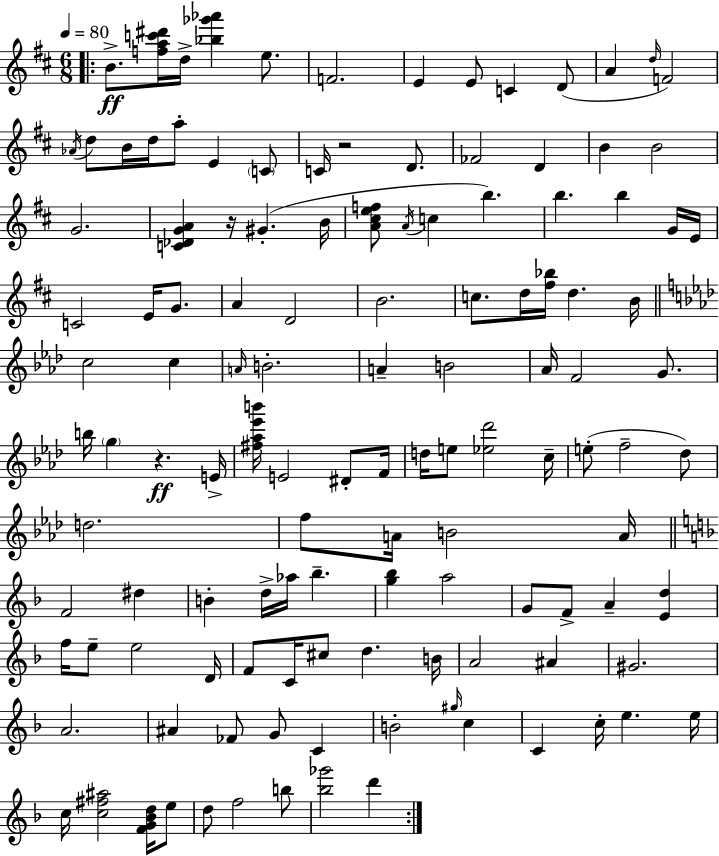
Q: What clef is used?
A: treble